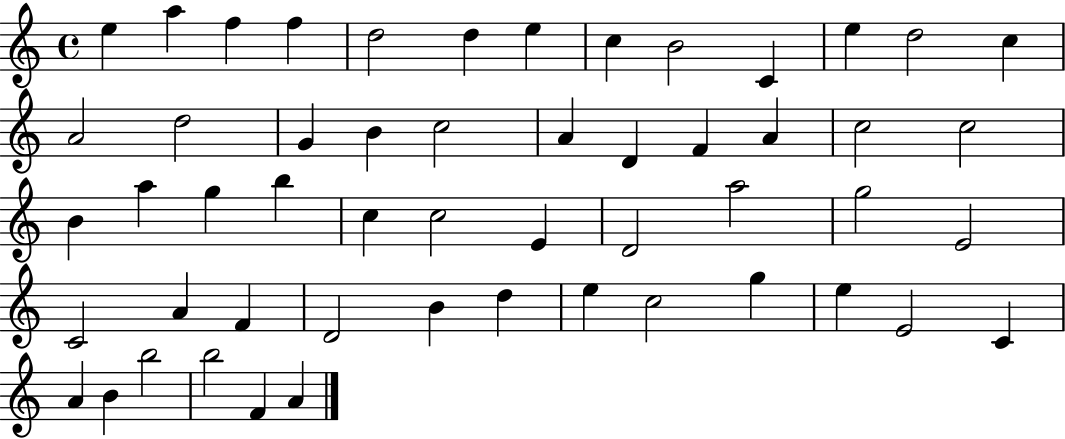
{
  \clef treble
  \time 4/4
  \defaultTimeSignature
  \key c \major
  e''4 a''4 f''4 f''4 | d''2 d''4 e''4 | c''4 b'2 c'4 | e''4 d''2 c''4 | \break a'2 d''2 | g'4 b'4 c''2 | a'4 d'4 f'4 a'4 | c''2 c''2 | \break b'4 a''4 g''4 b''4 | c''4 c''2 e'4 | d'2 a''2 | g''2 e'2 | \break c'2 a'4 f'4 | d'2 b'4 d''4 | e''4 c''2 g''4 | e''4 e'2 c'4 | \break a'4 b'4 b''2 | b''2 f'4 a'4 | \bar "|."
}